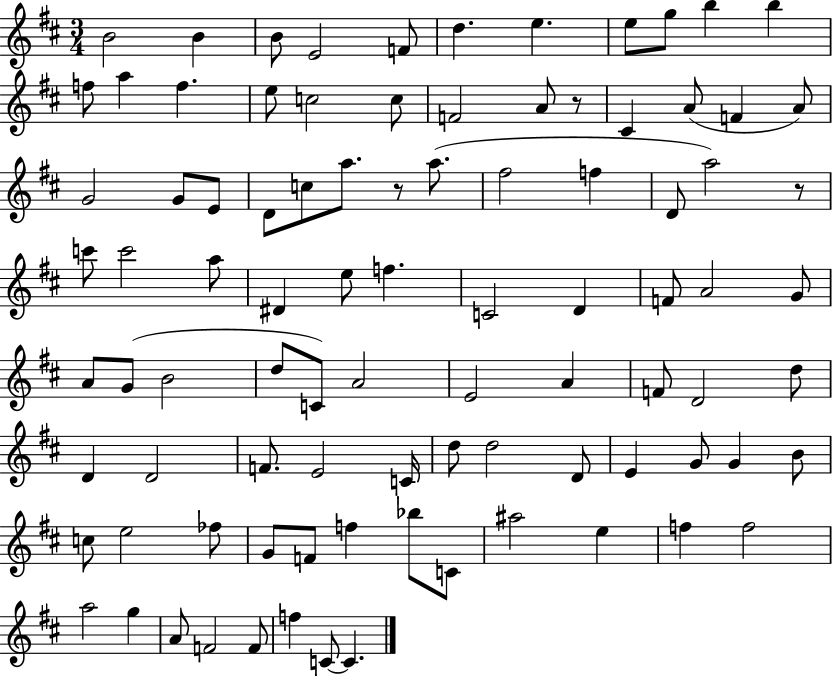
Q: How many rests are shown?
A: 3